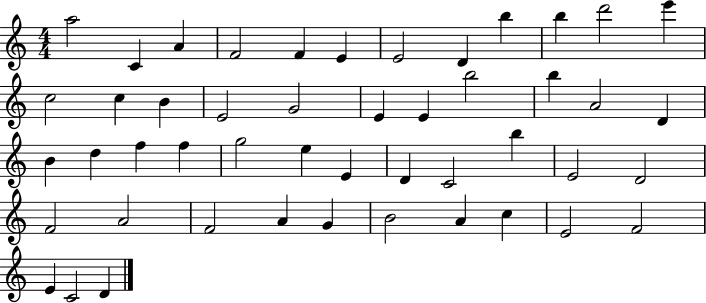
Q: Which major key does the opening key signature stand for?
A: C major